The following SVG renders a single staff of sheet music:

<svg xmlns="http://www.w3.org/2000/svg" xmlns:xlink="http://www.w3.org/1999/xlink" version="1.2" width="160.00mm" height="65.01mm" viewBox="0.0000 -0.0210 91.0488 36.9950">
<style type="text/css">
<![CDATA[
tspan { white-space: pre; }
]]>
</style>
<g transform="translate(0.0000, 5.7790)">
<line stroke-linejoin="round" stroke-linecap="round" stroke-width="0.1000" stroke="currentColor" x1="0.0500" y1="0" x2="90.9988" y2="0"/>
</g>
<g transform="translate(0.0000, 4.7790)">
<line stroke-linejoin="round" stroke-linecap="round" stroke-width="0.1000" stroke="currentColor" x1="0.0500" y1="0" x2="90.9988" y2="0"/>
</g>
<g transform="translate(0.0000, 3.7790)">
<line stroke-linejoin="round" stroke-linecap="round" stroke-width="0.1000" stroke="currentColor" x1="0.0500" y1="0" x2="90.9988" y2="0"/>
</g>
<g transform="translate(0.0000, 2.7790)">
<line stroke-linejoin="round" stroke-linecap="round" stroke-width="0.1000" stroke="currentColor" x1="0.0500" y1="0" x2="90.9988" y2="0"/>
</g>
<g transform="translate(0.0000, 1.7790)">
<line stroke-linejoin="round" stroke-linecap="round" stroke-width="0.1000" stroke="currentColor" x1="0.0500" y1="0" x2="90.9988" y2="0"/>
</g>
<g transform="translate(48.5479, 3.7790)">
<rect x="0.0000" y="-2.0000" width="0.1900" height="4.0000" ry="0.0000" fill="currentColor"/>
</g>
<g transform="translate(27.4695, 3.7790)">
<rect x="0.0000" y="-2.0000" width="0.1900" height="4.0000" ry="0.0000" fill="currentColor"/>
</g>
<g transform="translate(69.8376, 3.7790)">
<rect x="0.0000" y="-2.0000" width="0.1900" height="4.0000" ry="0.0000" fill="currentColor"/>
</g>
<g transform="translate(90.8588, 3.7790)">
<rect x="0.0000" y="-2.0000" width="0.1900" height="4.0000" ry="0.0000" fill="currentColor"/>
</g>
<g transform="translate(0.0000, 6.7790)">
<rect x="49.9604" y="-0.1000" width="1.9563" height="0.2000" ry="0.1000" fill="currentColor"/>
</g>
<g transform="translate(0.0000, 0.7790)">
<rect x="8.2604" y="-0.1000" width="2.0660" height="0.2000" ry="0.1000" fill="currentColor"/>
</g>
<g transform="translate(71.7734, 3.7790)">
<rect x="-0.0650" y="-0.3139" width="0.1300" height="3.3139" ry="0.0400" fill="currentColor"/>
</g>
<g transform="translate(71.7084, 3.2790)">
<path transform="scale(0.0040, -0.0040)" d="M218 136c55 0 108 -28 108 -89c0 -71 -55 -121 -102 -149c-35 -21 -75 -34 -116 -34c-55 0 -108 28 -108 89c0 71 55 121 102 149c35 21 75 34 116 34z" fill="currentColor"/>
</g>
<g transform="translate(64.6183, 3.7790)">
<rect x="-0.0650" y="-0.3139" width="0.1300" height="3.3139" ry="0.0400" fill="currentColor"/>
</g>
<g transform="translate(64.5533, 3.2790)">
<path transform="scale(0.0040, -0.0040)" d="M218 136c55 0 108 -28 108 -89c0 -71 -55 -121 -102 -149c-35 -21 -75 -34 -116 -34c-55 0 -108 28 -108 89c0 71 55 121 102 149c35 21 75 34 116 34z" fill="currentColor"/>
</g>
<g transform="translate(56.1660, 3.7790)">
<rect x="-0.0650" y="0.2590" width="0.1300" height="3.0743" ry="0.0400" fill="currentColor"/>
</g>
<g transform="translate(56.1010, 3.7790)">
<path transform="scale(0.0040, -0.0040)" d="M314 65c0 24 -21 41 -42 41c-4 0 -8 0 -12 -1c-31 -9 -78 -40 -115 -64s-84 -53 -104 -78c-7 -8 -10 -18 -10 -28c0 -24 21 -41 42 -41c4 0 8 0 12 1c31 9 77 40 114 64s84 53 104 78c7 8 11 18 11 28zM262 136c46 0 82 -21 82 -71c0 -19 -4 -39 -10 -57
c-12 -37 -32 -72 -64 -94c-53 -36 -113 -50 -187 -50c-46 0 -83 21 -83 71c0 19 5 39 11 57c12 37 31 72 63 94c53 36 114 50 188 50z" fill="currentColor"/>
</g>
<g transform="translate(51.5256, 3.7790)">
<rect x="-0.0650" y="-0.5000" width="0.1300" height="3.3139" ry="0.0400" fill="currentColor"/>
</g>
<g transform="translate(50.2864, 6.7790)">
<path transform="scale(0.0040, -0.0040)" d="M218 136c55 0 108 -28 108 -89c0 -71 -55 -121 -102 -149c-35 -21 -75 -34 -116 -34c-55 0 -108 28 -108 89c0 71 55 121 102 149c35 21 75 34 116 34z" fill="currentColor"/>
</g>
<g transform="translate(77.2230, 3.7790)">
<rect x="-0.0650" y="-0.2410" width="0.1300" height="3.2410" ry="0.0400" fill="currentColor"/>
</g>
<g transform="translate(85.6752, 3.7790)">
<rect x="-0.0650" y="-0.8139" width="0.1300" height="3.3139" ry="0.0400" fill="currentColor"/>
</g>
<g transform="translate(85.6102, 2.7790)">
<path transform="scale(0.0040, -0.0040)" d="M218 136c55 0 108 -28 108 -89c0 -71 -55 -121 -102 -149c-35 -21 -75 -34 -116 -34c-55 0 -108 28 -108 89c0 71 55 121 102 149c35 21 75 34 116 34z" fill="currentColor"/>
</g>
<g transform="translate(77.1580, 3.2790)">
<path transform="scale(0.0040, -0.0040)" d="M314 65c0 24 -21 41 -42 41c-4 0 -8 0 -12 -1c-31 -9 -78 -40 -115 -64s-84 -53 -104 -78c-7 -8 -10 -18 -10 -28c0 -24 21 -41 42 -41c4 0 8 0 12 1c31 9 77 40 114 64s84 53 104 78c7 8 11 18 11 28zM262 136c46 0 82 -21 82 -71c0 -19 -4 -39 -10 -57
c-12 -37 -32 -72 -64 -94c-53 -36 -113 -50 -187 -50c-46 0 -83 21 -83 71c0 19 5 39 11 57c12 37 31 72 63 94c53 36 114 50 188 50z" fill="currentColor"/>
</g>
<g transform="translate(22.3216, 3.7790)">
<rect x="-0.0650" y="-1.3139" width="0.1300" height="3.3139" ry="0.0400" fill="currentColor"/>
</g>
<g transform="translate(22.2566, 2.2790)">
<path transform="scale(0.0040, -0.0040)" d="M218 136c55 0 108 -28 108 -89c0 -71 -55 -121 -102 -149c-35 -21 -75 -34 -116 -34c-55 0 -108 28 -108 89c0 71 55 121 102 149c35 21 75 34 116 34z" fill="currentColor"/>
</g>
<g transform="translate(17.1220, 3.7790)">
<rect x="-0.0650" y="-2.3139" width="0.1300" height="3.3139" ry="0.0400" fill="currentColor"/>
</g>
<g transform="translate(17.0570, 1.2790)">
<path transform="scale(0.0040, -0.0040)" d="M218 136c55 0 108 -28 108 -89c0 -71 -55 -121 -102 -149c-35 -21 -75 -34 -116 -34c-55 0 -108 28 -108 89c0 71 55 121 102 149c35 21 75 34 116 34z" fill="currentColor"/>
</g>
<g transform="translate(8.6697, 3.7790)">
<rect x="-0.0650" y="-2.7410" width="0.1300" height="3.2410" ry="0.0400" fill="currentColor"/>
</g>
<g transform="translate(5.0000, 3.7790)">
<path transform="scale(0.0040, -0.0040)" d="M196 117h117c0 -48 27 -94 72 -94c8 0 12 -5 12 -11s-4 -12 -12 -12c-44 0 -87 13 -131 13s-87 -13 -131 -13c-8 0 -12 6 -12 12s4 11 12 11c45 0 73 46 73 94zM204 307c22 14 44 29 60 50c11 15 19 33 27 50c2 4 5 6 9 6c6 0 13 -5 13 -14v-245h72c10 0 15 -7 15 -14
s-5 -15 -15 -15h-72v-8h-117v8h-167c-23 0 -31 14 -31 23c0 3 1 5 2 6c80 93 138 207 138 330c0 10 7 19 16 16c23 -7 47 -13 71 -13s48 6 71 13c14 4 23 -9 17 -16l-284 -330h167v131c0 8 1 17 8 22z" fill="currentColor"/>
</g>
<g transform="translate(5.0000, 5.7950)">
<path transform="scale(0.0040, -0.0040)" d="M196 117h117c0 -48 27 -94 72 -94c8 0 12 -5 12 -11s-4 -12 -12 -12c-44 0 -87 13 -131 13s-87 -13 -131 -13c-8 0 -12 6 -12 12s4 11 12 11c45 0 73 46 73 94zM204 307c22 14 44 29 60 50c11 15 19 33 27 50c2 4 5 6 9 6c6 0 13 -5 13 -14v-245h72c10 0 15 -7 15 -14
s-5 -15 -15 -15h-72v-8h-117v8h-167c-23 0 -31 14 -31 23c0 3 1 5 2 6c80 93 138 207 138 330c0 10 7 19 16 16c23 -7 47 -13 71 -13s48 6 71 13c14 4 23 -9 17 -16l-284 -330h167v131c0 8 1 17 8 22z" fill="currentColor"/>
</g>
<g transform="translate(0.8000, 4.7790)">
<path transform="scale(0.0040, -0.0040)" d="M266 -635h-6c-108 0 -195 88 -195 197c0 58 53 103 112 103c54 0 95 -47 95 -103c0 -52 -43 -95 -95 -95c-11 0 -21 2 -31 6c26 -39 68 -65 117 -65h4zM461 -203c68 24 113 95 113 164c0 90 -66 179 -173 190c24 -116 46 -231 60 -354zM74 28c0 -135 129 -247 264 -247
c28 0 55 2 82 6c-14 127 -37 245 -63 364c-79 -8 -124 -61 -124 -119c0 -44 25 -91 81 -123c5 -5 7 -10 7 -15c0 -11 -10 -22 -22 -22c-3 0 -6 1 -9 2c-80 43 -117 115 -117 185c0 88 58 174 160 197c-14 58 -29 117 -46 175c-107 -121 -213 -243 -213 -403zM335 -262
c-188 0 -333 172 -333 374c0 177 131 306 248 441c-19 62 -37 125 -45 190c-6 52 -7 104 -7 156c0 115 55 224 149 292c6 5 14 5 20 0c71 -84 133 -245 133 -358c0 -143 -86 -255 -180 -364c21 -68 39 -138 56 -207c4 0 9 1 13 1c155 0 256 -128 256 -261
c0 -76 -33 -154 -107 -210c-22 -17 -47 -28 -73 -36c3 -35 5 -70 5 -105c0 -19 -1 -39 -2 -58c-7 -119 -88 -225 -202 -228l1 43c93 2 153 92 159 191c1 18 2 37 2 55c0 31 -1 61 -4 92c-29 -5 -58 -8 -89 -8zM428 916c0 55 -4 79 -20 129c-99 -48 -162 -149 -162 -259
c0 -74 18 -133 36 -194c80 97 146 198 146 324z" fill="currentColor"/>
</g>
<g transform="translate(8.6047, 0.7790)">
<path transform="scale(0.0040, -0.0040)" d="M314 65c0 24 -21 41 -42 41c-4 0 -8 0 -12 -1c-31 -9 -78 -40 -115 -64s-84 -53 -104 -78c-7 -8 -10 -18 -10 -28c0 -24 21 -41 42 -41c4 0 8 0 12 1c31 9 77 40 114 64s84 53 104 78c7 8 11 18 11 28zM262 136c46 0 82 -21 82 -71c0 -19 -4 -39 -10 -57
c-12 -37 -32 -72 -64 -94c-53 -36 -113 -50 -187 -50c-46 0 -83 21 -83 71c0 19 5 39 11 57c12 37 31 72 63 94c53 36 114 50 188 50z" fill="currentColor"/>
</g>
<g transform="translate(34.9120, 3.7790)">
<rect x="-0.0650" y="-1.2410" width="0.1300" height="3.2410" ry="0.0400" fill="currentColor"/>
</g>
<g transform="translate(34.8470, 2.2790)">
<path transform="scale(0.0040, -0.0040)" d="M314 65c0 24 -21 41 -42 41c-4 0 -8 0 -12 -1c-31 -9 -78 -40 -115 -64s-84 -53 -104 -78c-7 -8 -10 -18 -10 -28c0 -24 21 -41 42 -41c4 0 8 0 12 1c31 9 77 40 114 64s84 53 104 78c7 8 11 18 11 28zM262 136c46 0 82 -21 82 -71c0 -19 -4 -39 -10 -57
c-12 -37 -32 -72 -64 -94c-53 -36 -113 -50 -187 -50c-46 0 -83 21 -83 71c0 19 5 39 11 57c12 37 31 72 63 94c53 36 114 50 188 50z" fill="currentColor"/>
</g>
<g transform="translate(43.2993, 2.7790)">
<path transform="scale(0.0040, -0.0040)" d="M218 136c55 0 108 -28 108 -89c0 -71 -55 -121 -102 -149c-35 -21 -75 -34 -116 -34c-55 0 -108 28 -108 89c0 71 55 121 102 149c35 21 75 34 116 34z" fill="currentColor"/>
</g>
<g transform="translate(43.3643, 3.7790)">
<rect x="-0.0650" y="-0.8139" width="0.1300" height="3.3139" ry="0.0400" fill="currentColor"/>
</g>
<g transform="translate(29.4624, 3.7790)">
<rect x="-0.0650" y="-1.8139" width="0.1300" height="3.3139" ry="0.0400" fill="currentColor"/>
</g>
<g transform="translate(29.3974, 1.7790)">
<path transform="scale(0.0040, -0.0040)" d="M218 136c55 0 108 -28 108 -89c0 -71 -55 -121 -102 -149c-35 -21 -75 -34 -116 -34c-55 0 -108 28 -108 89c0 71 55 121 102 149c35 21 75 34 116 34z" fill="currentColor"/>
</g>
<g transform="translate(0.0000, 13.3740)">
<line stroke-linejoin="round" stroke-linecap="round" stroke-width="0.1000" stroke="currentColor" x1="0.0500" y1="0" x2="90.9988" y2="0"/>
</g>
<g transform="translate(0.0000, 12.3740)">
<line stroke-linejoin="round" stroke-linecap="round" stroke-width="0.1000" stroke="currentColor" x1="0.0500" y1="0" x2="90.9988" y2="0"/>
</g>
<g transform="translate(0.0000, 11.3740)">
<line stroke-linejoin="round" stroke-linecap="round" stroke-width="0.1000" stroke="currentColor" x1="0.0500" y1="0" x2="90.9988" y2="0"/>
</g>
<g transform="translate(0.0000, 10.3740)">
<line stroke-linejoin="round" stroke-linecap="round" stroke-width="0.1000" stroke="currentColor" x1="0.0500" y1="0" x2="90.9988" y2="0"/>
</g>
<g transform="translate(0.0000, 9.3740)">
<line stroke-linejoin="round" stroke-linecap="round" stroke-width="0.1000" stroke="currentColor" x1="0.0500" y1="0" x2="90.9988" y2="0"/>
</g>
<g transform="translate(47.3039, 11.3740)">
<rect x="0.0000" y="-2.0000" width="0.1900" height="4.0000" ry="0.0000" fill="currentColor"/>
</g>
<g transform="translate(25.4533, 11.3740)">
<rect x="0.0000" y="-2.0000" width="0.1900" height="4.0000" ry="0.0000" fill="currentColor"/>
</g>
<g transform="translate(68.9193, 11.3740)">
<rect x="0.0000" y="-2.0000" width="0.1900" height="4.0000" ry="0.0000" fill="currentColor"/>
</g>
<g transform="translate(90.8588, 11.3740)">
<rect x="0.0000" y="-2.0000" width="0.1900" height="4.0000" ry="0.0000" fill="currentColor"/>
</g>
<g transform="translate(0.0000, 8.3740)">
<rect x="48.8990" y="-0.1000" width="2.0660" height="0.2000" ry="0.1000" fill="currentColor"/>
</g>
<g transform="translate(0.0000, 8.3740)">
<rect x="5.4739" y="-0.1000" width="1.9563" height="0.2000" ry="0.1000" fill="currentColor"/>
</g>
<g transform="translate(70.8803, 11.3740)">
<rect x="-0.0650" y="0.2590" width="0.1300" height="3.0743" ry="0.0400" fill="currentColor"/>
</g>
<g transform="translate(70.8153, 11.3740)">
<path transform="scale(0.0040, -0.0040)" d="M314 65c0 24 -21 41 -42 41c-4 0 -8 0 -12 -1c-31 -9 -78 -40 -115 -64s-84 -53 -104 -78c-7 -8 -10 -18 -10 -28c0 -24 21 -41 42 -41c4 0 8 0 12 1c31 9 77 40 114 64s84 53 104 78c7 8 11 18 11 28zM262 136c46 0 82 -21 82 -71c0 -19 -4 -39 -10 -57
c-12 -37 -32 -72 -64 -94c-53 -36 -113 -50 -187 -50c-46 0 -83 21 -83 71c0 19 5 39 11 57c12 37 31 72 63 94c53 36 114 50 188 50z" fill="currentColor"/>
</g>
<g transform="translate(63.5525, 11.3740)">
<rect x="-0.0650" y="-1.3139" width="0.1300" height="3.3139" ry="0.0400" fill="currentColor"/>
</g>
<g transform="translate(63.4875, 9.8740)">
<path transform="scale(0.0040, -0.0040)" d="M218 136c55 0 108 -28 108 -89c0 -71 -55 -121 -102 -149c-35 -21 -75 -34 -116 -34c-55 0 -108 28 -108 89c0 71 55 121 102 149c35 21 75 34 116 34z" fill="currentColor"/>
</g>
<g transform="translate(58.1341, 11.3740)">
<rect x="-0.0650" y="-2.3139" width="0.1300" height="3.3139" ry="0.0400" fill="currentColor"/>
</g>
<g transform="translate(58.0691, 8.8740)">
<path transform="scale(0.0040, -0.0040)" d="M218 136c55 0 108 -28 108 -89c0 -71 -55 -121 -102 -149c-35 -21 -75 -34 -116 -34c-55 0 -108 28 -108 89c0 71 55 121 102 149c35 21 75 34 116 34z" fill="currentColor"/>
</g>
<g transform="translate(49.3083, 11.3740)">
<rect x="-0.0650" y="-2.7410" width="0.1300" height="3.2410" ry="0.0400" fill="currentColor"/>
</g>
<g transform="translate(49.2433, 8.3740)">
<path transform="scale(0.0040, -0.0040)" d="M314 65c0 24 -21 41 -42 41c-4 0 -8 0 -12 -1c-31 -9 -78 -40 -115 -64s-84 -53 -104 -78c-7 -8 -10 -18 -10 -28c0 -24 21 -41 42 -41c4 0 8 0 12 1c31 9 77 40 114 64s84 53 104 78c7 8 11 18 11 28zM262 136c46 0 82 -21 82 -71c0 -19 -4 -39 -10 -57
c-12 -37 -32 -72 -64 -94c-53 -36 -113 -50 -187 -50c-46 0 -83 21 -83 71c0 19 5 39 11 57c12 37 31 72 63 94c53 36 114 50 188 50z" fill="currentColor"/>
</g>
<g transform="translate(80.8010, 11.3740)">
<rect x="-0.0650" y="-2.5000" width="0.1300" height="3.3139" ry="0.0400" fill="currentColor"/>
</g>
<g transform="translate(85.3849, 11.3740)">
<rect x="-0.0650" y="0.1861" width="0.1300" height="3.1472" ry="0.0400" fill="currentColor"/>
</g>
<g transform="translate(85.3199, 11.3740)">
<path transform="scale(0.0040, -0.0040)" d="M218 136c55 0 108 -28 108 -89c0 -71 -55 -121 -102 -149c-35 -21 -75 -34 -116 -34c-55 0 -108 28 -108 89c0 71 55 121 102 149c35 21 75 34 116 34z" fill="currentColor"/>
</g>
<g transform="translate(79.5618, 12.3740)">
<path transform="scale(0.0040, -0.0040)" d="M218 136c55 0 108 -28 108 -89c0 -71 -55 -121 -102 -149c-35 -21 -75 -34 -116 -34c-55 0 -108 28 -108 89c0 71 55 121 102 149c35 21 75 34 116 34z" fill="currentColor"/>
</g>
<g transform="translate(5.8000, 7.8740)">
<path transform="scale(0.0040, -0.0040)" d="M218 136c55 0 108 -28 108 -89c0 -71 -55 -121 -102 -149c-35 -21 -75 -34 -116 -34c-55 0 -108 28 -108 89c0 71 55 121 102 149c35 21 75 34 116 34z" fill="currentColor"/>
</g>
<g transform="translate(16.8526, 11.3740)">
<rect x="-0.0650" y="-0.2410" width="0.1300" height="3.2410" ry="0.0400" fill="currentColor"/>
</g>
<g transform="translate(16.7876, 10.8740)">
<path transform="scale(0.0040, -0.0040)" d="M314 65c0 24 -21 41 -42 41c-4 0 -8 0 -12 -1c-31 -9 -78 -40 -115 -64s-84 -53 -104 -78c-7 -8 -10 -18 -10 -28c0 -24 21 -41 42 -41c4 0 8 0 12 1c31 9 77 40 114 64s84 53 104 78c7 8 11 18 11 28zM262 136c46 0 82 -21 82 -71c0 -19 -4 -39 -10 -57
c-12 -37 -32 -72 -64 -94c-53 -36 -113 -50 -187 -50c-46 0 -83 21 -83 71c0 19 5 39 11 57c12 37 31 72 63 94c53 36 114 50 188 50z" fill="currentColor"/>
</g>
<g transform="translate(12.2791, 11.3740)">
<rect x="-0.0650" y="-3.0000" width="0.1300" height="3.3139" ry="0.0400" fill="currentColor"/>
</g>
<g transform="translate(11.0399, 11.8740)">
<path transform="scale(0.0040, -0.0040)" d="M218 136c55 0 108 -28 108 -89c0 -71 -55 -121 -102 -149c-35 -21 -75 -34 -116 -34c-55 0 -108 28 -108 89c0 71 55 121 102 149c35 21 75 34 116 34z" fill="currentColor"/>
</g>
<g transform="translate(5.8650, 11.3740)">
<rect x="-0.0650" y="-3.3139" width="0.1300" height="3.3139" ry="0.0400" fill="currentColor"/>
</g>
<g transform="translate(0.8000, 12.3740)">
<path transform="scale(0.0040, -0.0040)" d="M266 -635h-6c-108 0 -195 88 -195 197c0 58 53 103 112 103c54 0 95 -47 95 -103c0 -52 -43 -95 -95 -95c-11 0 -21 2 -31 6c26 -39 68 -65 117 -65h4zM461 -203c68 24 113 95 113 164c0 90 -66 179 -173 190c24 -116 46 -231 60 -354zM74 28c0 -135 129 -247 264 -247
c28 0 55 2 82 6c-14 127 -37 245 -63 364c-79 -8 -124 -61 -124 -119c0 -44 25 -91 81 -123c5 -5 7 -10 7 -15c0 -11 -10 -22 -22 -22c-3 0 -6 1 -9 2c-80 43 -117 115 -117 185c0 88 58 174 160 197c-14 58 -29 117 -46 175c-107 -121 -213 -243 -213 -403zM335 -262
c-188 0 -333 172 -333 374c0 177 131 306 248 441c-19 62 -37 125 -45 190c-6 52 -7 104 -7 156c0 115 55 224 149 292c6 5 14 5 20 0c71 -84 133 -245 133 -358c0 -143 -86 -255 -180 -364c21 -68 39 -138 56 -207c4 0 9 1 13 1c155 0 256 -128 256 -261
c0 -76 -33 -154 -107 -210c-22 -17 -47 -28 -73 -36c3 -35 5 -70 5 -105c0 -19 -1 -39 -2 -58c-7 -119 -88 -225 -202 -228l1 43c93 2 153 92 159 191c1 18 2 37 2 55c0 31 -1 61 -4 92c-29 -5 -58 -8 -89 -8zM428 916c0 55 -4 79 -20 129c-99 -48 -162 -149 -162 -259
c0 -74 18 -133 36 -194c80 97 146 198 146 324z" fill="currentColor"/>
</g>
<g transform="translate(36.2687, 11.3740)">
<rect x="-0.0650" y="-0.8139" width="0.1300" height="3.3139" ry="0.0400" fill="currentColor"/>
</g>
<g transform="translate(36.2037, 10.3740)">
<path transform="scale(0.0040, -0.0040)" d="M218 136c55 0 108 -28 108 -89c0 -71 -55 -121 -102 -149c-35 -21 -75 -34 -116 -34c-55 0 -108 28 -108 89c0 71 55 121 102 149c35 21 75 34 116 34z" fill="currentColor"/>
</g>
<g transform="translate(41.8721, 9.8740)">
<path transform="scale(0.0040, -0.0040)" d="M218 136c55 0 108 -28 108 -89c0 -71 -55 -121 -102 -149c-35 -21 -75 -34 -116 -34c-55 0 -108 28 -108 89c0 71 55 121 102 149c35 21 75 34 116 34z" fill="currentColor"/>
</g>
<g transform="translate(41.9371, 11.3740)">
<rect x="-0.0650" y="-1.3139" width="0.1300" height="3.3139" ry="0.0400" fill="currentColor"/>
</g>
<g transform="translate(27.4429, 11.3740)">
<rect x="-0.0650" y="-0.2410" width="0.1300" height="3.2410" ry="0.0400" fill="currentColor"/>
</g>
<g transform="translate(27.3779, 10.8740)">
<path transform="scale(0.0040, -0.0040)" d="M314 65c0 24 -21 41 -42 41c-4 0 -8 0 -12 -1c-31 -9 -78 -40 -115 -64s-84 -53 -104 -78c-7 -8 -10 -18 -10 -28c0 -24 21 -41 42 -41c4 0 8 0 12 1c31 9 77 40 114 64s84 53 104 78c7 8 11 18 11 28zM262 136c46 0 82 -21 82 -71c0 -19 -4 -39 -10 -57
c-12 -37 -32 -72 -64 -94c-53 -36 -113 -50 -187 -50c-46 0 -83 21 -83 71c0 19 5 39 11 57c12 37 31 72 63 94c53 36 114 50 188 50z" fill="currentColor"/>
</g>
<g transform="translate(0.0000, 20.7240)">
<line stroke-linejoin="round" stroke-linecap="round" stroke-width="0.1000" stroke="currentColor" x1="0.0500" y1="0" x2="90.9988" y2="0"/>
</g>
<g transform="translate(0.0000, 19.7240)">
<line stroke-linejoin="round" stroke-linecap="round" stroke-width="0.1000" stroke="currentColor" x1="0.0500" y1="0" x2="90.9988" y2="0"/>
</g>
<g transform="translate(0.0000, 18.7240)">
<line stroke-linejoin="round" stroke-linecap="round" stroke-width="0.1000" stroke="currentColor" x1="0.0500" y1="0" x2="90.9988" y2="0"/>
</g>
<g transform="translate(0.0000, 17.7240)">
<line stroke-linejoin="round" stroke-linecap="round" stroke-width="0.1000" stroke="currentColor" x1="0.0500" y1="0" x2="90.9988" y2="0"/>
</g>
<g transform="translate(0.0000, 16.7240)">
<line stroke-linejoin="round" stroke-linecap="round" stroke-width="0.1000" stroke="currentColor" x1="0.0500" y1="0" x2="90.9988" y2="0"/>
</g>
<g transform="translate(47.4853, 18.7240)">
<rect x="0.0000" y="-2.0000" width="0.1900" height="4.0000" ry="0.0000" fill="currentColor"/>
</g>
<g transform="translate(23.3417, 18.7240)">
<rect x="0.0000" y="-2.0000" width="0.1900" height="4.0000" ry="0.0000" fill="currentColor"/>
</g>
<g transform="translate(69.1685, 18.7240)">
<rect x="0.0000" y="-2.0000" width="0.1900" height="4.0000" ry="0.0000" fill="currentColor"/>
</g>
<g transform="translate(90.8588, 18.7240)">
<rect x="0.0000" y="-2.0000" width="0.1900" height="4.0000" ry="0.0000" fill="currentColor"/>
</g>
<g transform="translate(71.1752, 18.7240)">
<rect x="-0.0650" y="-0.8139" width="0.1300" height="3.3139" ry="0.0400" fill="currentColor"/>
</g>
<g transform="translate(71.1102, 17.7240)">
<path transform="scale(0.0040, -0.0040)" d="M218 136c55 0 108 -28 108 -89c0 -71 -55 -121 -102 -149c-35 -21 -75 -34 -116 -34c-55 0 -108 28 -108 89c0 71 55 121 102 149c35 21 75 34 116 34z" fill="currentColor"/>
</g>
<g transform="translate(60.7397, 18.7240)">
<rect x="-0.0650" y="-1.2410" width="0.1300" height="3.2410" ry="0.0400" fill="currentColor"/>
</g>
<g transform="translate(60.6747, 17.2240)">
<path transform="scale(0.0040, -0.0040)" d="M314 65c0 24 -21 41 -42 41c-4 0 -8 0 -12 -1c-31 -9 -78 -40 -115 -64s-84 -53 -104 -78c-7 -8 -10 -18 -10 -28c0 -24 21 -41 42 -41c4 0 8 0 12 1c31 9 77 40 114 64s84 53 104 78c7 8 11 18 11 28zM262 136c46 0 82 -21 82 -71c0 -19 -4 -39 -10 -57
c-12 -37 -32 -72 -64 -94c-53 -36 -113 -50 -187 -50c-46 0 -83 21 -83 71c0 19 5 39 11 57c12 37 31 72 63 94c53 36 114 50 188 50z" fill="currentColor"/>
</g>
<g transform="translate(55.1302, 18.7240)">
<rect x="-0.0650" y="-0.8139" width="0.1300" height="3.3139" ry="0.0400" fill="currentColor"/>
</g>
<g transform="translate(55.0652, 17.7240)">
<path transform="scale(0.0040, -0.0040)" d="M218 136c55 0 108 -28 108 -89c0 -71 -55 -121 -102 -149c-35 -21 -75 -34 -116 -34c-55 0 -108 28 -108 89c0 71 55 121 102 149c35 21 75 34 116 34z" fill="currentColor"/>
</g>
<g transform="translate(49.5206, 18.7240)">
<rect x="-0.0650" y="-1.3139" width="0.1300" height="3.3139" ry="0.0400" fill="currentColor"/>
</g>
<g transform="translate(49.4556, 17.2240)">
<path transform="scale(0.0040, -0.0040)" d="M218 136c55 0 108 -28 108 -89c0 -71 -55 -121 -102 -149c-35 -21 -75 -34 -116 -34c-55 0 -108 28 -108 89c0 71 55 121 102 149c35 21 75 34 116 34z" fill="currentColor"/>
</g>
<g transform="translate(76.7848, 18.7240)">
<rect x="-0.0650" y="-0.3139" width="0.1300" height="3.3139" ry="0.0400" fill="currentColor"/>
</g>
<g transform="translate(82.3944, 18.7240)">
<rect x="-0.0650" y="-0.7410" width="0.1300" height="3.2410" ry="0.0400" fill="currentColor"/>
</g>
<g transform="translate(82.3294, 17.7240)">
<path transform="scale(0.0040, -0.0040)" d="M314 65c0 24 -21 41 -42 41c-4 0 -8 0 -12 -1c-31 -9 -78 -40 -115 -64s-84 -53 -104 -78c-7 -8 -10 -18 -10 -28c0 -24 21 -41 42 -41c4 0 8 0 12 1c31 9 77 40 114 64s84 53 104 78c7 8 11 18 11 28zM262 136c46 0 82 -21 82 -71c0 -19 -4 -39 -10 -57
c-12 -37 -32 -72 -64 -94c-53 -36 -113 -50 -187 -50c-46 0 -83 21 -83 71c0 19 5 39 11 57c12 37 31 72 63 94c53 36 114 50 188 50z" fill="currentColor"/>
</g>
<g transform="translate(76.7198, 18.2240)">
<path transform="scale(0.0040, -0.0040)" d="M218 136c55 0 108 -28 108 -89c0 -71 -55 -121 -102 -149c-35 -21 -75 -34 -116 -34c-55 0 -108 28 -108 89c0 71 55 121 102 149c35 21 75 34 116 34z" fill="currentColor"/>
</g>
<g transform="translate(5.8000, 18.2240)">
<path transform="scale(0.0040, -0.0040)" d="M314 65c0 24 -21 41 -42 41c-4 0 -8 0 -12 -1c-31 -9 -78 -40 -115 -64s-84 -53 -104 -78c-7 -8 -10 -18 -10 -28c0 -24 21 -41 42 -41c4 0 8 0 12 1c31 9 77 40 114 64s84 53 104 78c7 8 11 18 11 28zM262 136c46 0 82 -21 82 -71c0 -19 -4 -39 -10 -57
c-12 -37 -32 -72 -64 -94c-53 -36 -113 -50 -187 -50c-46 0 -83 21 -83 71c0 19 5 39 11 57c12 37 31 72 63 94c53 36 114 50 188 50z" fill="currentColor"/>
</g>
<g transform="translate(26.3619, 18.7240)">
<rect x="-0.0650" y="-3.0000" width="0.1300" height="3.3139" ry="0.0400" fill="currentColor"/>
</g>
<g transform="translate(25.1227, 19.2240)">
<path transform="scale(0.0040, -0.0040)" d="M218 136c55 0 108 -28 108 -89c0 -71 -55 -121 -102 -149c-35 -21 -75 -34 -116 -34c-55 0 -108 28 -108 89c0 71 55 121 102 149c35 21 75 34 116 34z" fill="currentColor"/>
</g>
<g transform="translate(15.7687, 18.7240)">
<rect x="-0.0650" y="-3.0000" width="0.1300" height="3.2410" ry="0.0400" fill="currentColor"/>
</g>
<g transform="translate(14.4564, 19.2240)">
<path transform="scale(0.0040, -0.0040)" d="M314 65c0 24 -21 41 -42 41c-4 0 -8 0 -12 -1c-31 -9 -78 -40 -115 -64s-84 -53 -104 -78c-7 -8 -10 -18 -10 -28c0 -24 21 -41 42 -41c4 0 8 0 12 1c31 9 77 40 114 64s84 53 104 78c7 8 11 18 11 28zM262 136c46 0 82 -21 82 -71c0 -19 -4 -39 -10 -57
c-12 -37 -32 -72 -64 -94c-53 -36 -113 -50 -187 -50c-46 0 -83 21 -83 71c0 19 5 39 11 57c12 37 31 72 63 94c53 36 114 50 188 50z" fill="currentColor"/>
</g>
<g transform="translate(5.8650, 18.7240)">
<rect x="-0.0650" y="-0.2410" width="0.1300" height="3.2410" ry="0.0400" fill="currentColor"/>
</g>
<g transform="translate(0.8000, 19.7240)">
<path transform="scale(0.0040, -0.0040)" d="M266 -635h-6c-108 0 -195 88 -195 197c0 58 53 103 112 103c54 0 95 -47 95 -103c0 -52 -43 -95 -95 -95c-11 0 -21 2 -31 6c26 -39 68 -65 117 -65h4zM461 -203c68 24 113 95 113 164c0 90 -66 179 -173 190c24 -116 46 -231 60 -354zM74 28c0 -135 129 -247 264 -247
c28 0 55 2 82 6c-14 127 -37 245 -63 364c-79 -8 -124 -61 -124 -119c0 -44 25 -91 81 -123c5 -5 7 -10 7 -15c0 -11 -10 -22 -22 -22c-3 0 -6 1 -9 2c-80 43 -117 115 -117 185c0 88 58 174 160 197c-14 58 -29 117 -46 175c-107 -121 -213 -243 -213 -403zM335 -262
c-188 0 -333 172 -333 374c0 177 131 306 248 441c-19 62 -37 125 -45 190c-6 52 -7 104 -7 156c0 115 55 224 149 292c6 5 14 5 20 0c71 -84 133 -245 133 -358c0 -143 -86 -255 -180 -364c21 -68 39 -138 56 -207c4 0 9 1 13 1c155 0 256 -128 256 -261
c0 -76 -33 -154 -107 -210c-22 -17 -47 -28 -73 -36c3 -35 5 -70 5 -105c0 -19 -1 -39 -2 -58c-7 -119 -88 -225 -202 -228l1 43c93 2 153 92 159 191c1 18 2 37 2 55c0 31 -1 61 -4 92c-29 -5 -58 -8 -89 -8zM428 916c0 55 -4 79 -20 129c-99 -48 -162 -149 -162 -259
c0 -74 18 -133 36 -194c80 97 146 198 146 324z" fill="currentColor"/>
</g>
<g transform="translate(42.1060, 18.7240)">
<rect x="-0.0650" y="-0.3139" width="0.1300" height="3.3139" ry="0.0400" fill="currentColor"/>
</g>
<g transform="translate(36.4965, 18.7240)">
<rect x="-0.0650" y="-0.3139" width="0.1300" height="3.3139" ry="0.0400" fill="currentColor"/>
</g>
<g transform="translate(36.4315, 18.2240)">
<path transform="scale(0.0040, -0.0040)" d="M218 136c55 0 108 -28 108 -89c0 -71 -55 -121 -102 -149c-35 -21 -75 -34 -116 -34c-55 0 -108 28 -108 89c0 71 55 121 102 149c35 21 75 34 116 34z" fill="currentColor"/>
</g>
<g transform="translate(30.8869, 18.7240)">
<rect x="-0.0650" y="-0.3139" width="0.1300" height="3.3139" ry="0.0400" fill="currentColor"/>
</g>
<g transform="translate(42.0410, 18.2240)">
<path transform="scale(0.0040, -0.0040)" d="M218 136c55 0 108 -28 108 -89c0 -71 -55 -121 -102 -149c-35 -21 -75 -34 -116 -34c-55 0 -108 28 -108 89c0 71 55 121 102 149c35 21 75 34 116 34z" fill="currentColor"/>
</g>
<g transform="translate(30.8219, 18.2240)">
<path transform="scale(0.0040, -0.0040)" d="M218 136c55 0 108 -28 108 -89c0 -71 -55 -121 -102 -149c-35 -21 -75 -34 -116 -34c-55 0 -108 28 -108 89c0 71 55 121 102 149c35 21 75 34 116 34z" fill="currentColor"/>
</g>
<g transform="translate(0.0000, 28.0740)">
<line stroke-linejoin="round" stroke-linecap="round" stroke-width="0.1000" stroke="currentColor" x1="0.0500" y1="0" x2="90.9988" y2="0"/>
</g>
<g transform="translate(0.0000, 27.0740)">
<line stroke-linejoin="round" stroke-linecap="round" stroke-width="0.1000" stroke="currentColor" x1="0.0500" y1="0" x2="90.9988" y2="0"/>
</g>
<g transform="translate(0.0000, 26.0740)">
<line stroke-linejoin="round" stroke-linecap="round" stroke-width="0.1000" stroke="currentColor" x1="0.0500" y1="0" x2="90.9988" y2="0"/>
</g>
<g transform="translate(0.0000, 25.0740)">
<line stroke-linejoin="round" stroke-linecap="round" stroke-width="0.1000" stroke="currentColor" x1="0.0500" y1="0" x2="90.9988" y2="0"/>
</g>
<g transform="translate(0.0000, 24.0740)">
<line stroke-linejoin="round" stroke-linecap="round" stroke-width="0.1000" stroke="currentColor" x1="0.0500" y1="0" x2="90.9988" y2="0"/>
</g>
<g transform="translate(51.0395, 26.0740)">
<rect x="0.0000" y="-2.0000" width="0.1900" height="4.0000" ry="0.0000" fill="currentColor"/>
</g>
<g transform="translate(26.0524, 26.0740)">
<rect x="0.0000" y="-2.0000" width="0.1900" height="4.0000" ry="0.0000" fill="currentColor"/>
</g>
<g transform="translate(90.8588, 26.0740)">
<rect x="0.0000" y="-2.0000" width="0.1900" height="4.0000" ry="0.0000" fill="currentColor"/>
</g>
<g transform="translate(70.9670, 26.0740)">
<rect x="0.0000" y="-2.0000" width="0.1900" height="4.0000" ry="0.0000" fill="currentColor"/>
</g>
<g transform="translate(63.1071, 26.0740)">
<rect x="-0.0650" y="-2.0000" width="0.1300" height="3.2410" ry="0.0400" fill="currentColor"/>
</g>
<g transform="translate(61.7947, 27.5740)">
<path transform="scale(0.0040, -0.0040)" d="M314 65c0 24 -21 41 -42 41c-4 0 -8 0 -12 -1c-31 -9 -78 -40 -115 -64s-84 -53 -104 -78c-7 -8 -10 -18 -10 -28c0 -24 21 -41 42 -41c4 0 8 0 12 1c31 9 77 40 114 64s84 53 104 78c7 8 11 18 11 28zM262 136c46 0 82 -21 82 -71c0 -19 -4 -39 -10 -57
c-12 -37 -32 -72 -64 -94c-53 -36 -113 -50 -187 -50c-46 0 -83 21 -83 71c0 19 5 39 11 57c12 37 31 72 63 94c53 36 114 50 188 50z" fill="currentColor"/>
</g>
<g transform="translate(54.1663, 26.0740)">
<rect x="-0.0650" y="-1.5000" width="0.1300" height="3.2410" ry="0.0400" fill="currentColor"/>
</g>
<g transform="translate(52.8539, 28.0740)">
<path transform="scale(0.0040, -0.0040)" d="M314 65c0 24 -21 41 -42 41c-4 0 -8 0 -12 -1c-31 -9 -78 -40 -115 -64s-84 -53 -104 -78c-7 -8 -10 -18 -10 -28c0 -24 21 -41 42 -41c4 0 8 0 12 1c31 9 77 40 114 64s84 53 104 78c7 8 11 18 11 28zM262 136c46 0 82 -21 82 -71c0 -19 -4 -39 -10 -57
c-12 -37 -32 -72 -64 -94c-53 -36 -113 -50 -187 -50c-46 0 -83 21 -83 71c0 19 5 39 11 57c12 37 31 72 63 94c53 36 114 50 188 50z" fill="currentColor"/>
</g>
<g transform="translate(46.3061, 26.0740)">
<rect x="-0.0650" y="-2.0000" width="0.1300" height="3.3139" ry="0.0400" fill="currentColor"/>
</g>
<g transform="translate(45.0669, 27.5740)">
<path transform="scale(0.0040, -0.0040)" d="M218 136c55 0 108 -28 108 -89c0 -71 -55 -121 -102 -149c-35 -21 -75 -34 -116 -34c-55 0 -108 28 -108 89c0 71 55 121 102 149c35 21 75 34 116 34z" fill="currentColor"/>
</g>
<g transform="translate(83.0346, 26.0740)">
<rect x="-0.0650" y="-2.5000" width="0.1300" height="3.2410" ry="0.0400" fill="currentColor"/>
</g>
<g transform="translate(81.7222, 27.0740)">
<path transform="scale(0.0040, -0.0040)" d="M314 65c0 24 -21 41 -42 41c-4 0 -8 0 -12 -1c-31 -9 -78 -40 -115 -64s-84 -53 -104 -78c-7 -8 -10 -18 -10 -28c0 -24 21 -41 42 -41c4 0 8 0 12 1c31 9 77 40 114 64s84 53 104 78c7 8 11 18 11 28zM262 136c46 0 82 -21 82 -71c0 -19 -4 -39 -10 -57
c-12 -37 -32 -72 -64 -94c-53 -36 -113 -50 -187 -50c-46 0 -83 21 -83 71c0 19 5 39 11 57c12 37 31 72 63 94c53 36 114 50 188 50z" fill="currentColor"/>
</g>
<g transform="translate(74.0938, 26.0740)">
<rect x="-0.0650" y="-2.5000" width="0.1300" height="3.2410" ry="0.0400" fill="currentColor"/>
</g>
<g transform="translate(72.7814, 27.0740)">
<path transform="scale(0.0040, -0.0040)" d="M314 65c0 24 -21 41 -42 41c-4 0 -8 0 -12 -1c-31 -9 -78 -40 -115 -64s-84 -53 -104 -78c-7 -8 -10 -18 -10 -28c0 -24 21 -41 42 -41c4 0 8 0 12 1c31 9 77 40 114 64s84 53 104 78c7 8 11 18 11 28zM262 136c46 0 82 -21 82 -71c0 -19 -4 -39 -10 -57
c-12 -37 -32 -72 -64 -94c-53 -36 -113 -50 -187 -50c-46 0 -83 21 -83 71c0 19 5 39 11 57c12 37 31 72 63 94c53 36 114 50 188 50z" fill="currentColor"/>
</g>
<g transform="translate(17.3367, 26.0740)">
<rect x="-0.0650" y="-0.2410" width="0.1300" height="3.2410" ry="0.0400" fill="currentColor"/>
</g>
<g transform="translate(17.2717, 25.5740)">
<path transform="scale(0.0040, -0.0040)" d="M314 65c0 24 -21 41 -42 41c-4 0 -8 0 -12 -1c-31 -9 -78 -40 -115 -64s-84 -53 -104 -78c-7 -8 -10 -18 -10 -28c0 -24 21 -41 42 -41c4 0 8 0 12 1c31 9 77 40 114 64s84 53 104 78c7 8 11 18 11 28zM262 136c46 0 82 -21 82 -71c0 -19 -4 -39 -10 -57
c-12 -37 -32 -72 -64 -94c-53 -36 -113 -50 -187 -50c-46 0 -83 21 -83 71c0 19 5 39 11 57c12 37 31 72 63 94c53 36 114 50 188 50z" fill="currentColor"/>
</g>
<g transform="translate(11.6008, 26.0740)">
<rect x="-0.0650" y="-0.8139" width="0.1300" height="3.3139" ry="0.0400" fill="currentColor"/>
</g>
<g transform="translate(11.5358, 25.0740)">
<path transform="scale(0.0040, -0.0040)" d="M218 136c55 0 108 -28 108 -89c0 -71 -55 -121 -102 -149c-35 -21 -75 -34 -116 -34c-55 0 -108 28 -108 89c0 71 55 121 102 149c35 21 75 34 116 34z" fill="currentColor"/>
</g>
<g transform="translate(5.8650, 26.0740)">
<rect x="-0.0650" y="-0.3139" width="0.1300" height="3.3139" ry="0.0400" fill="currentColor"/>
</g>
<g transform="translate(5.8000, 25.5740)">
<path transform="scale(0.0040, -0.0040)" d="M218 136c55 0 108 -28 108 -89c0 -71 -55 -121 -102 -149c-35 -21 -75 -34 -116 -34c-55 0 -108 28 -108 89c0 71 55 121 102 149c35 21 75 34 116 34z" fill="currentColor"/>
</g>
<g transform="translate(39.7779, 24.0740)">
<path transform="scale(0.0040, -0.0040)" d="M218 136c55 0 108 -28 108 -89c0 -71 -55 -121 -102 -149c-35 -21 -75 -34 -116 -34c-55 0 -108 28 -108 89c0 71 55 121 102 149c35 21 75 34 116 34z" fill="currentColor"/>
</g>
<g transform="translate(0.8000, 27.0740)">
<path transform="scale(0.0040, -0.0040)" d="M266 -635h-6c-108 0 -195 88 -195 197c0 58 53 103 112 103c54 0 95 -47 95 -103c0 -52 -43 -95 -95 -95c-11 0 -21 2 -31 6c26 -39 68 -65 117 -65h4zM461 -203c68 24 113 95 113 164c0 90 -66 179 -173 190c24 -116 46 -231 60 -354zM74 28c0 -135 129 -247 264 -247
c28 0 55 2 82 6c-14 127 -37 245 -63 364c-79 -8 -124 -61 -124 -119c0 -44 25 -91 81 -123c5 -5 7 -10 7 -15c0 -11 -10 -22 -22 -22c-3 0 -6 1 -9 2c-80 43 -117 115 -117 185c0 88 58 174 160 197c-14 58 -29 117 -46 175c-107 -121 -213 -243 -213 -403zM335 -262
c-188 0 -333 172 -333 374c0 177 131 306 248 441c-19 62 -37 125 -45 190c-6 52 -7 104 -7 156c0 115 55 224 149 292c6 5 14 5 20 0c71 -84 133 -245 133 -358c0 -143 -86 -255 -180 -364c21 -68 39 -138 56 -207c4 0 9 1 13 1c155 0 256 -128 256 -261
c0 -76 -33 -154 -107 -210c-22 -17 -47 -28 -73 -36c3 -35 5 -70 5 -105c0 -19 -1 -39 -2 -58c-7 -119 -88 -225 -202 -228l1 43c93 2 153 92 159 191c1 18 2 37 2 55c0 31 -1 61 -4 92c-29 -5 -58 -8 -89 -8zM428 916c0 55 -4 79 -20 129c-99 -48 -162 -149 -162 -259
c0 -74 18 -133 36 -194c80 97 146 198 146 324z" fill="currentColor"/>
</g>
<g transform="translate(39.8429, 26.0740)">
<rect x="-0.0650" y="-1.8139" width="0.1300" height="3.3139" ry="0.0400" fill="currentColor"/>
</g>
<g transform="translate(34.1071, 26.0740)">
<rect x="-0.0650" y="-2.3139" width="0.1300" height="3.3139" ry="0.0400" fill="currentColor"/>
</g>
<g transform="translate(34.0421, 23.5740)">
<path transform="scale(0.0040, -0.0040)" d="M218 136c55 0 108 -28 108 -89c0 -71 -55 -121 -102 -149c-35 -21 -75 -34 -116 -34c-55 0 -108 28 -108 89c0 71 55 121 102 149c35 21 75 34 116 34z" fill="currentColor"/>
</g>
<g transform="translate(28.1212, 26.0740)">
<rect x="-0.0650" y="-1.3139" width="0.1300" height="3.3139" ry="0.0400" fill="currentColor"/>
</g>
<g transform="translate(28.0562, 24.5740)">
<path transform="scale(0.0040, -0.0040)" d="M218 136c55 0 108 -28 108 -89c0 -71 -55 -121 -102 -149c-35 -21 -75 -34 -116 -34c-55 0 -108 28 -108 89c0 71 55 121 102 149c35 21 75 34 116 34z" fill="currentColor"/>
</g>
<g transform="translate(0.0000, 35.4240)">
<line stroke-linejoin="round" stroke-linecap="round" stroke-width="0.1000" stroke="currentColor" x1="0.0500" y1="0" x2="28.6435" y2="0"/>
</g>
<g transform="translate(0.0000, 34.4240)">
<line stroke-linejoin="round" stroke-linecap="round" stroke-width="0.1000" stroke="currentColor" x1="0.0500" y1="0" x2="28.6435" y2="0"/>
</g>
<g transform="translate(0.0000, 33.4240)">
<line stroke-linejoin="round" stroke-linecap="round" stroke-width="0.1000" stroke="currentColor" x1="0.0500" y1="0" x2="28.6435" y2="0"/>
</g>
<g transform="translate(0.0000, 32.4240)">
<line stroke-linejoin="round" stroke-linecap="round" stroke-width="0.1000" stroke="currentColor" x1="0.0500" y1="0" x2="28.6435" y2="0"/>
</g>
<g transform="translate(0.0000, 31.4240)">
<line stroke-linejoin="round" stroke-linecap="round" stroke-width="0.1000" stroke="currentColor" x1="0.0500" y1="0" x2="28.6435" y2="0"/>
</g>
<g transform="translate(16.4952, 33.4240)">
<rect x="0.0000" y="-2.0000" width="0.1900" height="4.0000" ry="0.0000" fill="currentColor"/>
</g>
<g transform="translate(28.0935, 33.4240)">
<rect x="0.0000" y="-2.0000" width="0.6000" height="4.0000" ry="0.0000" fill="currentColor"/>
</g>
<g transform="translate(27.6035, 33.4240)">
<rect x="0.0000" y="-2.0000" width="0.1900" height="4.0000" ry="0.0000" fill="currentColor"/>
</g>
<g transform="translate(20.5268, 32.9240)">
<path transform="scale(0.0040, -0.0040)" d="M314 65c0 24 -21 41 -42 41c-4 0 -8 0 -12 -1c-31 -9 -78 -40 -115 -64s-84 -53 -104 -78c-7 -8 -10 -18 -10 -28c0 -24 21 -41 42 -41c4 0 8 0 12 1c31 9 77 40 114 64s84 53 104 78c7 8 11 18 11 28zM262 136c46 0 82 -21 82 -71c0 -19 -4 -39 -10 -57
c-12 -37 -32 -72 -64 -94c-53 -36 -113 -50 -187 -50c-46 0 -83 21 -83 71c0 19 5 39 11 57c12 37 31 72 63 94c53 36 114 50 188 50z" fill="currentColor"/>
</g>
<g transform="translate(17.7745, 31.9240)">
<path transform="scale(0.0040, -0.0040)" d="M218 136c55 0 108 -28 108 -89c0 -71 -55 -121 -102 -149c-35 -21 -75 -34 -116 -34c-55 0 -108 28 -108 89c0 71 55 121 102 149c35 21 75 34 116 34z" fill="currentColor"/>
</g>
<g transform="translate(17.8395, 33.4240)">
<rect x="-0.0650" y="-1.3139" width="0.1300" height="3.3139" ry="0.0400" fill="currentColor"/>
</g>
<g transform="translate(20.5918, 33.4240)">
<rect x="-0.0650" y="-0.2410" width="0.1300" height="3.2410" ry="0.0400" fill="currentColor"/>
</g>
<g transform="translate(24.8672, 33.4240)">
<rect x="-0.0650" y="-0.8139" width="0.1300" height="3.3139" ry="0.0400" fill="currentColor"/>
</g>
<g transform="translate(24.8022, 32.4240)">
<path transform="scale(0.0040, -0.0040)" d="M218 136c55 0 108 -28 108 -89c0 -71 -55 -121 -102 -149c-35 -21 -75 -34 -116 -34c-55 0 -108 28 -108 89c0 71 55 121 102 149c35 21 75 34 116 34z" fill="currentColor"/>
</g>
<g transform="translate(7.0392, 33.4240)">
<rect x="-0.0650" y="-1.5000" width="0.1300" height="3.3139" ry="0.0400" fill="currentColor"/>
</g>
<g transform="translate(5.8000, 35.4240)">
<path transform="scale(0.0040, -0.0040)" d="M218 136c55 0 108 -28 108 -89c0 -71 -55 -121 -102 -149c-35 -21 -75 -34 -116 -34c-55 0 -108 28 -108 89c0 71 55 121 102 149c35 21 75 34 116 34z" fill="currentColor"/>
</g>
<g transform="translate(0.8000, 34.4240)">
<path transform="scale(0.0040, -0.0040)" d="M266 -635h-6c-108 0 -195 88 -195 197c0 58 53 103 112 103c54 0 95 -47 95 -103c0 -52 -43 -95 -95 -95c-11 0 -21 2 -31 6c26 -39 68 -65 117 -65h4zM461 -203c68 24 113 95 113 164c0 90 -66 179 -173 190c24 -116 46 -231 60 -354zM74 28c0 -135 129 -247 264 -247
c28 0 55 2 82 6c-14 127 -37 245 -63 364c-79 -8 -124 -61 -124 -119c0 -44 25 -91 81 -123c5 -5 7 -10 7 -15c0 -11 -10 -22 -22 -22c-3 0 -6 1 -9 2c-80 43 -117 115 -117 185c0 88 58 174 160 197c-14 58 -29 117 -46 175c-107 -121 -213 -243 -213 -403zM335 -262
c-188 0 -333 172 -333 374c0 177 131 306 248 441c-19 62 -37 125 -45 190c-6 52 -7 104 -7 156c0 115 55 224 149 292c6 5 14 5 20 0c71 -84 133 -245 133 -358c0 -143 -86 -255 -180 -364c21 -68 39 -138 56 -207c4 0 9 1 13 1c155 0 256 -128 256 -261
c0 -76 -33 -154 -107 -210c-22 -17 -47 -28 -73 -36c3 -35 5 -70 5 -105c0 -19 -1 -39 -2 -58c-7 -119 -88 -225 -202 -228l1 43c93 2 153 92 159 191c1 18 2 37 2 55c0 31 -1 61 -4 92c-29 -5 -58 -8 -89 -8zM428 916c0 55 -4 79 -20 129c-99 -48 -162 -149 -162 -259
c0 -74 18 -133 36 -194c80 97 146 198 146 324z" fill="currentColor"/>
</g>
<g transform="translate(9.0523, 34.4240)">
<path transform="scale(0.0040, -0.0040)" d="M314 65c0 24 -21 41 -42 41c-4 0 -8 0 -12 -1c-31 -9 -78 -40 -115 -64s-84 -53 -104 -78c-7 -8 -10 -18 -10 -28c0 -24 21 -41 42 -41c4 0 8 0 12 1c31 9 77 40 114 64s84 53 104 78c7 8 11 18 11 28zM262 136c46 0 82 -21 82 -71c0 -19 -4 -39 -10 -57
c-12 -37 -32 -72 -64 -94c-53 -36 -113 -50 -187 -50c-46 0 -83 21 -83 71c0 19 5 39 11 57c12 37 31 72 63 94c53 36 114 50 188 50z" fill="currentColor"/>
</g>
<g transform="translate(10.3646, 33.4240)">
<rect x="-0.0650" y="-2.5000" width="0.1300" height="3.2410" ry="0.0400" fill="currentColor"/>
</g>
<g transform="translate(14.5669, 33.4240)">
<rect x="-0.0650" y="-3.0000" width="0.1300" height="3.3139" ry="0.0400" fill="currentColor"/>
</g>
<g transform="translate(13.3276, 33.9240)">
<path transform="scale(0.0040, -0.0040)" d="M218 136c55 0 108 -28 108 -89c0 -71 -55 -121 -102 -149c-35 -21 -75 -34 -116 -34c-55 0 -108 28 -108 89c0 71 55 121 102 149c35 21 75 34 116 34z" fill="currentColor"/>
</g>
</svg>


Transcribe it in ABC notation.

X:1
T:
M:4/4
L:1/8
K:C
a4 g2 e2 | f2 e4 d2 | C2 B4 c2 | c2 c4 d2 |
b2 A2 c4 | c4 d2 e2 | a4 g2 e2 | B4 G2 B2 |
c4 A4 | A2 c2 c2 c2 | e2 d2 e4 | d2 c2 d4 |
c2 d2 c4 | e2 g2 f2 F2 | E4 F4 | G4 G4 |
E2 G4 A2 | e2 c4 d2 |]